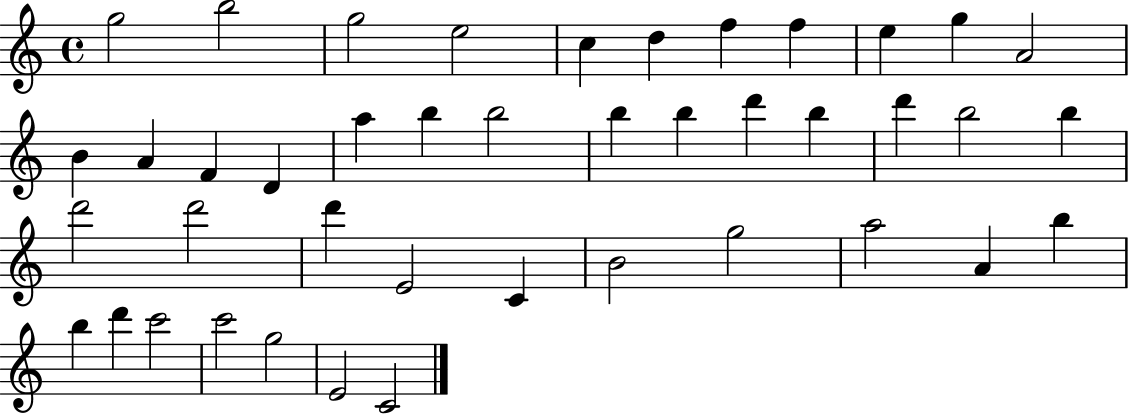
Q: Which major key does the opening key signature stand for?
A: C major